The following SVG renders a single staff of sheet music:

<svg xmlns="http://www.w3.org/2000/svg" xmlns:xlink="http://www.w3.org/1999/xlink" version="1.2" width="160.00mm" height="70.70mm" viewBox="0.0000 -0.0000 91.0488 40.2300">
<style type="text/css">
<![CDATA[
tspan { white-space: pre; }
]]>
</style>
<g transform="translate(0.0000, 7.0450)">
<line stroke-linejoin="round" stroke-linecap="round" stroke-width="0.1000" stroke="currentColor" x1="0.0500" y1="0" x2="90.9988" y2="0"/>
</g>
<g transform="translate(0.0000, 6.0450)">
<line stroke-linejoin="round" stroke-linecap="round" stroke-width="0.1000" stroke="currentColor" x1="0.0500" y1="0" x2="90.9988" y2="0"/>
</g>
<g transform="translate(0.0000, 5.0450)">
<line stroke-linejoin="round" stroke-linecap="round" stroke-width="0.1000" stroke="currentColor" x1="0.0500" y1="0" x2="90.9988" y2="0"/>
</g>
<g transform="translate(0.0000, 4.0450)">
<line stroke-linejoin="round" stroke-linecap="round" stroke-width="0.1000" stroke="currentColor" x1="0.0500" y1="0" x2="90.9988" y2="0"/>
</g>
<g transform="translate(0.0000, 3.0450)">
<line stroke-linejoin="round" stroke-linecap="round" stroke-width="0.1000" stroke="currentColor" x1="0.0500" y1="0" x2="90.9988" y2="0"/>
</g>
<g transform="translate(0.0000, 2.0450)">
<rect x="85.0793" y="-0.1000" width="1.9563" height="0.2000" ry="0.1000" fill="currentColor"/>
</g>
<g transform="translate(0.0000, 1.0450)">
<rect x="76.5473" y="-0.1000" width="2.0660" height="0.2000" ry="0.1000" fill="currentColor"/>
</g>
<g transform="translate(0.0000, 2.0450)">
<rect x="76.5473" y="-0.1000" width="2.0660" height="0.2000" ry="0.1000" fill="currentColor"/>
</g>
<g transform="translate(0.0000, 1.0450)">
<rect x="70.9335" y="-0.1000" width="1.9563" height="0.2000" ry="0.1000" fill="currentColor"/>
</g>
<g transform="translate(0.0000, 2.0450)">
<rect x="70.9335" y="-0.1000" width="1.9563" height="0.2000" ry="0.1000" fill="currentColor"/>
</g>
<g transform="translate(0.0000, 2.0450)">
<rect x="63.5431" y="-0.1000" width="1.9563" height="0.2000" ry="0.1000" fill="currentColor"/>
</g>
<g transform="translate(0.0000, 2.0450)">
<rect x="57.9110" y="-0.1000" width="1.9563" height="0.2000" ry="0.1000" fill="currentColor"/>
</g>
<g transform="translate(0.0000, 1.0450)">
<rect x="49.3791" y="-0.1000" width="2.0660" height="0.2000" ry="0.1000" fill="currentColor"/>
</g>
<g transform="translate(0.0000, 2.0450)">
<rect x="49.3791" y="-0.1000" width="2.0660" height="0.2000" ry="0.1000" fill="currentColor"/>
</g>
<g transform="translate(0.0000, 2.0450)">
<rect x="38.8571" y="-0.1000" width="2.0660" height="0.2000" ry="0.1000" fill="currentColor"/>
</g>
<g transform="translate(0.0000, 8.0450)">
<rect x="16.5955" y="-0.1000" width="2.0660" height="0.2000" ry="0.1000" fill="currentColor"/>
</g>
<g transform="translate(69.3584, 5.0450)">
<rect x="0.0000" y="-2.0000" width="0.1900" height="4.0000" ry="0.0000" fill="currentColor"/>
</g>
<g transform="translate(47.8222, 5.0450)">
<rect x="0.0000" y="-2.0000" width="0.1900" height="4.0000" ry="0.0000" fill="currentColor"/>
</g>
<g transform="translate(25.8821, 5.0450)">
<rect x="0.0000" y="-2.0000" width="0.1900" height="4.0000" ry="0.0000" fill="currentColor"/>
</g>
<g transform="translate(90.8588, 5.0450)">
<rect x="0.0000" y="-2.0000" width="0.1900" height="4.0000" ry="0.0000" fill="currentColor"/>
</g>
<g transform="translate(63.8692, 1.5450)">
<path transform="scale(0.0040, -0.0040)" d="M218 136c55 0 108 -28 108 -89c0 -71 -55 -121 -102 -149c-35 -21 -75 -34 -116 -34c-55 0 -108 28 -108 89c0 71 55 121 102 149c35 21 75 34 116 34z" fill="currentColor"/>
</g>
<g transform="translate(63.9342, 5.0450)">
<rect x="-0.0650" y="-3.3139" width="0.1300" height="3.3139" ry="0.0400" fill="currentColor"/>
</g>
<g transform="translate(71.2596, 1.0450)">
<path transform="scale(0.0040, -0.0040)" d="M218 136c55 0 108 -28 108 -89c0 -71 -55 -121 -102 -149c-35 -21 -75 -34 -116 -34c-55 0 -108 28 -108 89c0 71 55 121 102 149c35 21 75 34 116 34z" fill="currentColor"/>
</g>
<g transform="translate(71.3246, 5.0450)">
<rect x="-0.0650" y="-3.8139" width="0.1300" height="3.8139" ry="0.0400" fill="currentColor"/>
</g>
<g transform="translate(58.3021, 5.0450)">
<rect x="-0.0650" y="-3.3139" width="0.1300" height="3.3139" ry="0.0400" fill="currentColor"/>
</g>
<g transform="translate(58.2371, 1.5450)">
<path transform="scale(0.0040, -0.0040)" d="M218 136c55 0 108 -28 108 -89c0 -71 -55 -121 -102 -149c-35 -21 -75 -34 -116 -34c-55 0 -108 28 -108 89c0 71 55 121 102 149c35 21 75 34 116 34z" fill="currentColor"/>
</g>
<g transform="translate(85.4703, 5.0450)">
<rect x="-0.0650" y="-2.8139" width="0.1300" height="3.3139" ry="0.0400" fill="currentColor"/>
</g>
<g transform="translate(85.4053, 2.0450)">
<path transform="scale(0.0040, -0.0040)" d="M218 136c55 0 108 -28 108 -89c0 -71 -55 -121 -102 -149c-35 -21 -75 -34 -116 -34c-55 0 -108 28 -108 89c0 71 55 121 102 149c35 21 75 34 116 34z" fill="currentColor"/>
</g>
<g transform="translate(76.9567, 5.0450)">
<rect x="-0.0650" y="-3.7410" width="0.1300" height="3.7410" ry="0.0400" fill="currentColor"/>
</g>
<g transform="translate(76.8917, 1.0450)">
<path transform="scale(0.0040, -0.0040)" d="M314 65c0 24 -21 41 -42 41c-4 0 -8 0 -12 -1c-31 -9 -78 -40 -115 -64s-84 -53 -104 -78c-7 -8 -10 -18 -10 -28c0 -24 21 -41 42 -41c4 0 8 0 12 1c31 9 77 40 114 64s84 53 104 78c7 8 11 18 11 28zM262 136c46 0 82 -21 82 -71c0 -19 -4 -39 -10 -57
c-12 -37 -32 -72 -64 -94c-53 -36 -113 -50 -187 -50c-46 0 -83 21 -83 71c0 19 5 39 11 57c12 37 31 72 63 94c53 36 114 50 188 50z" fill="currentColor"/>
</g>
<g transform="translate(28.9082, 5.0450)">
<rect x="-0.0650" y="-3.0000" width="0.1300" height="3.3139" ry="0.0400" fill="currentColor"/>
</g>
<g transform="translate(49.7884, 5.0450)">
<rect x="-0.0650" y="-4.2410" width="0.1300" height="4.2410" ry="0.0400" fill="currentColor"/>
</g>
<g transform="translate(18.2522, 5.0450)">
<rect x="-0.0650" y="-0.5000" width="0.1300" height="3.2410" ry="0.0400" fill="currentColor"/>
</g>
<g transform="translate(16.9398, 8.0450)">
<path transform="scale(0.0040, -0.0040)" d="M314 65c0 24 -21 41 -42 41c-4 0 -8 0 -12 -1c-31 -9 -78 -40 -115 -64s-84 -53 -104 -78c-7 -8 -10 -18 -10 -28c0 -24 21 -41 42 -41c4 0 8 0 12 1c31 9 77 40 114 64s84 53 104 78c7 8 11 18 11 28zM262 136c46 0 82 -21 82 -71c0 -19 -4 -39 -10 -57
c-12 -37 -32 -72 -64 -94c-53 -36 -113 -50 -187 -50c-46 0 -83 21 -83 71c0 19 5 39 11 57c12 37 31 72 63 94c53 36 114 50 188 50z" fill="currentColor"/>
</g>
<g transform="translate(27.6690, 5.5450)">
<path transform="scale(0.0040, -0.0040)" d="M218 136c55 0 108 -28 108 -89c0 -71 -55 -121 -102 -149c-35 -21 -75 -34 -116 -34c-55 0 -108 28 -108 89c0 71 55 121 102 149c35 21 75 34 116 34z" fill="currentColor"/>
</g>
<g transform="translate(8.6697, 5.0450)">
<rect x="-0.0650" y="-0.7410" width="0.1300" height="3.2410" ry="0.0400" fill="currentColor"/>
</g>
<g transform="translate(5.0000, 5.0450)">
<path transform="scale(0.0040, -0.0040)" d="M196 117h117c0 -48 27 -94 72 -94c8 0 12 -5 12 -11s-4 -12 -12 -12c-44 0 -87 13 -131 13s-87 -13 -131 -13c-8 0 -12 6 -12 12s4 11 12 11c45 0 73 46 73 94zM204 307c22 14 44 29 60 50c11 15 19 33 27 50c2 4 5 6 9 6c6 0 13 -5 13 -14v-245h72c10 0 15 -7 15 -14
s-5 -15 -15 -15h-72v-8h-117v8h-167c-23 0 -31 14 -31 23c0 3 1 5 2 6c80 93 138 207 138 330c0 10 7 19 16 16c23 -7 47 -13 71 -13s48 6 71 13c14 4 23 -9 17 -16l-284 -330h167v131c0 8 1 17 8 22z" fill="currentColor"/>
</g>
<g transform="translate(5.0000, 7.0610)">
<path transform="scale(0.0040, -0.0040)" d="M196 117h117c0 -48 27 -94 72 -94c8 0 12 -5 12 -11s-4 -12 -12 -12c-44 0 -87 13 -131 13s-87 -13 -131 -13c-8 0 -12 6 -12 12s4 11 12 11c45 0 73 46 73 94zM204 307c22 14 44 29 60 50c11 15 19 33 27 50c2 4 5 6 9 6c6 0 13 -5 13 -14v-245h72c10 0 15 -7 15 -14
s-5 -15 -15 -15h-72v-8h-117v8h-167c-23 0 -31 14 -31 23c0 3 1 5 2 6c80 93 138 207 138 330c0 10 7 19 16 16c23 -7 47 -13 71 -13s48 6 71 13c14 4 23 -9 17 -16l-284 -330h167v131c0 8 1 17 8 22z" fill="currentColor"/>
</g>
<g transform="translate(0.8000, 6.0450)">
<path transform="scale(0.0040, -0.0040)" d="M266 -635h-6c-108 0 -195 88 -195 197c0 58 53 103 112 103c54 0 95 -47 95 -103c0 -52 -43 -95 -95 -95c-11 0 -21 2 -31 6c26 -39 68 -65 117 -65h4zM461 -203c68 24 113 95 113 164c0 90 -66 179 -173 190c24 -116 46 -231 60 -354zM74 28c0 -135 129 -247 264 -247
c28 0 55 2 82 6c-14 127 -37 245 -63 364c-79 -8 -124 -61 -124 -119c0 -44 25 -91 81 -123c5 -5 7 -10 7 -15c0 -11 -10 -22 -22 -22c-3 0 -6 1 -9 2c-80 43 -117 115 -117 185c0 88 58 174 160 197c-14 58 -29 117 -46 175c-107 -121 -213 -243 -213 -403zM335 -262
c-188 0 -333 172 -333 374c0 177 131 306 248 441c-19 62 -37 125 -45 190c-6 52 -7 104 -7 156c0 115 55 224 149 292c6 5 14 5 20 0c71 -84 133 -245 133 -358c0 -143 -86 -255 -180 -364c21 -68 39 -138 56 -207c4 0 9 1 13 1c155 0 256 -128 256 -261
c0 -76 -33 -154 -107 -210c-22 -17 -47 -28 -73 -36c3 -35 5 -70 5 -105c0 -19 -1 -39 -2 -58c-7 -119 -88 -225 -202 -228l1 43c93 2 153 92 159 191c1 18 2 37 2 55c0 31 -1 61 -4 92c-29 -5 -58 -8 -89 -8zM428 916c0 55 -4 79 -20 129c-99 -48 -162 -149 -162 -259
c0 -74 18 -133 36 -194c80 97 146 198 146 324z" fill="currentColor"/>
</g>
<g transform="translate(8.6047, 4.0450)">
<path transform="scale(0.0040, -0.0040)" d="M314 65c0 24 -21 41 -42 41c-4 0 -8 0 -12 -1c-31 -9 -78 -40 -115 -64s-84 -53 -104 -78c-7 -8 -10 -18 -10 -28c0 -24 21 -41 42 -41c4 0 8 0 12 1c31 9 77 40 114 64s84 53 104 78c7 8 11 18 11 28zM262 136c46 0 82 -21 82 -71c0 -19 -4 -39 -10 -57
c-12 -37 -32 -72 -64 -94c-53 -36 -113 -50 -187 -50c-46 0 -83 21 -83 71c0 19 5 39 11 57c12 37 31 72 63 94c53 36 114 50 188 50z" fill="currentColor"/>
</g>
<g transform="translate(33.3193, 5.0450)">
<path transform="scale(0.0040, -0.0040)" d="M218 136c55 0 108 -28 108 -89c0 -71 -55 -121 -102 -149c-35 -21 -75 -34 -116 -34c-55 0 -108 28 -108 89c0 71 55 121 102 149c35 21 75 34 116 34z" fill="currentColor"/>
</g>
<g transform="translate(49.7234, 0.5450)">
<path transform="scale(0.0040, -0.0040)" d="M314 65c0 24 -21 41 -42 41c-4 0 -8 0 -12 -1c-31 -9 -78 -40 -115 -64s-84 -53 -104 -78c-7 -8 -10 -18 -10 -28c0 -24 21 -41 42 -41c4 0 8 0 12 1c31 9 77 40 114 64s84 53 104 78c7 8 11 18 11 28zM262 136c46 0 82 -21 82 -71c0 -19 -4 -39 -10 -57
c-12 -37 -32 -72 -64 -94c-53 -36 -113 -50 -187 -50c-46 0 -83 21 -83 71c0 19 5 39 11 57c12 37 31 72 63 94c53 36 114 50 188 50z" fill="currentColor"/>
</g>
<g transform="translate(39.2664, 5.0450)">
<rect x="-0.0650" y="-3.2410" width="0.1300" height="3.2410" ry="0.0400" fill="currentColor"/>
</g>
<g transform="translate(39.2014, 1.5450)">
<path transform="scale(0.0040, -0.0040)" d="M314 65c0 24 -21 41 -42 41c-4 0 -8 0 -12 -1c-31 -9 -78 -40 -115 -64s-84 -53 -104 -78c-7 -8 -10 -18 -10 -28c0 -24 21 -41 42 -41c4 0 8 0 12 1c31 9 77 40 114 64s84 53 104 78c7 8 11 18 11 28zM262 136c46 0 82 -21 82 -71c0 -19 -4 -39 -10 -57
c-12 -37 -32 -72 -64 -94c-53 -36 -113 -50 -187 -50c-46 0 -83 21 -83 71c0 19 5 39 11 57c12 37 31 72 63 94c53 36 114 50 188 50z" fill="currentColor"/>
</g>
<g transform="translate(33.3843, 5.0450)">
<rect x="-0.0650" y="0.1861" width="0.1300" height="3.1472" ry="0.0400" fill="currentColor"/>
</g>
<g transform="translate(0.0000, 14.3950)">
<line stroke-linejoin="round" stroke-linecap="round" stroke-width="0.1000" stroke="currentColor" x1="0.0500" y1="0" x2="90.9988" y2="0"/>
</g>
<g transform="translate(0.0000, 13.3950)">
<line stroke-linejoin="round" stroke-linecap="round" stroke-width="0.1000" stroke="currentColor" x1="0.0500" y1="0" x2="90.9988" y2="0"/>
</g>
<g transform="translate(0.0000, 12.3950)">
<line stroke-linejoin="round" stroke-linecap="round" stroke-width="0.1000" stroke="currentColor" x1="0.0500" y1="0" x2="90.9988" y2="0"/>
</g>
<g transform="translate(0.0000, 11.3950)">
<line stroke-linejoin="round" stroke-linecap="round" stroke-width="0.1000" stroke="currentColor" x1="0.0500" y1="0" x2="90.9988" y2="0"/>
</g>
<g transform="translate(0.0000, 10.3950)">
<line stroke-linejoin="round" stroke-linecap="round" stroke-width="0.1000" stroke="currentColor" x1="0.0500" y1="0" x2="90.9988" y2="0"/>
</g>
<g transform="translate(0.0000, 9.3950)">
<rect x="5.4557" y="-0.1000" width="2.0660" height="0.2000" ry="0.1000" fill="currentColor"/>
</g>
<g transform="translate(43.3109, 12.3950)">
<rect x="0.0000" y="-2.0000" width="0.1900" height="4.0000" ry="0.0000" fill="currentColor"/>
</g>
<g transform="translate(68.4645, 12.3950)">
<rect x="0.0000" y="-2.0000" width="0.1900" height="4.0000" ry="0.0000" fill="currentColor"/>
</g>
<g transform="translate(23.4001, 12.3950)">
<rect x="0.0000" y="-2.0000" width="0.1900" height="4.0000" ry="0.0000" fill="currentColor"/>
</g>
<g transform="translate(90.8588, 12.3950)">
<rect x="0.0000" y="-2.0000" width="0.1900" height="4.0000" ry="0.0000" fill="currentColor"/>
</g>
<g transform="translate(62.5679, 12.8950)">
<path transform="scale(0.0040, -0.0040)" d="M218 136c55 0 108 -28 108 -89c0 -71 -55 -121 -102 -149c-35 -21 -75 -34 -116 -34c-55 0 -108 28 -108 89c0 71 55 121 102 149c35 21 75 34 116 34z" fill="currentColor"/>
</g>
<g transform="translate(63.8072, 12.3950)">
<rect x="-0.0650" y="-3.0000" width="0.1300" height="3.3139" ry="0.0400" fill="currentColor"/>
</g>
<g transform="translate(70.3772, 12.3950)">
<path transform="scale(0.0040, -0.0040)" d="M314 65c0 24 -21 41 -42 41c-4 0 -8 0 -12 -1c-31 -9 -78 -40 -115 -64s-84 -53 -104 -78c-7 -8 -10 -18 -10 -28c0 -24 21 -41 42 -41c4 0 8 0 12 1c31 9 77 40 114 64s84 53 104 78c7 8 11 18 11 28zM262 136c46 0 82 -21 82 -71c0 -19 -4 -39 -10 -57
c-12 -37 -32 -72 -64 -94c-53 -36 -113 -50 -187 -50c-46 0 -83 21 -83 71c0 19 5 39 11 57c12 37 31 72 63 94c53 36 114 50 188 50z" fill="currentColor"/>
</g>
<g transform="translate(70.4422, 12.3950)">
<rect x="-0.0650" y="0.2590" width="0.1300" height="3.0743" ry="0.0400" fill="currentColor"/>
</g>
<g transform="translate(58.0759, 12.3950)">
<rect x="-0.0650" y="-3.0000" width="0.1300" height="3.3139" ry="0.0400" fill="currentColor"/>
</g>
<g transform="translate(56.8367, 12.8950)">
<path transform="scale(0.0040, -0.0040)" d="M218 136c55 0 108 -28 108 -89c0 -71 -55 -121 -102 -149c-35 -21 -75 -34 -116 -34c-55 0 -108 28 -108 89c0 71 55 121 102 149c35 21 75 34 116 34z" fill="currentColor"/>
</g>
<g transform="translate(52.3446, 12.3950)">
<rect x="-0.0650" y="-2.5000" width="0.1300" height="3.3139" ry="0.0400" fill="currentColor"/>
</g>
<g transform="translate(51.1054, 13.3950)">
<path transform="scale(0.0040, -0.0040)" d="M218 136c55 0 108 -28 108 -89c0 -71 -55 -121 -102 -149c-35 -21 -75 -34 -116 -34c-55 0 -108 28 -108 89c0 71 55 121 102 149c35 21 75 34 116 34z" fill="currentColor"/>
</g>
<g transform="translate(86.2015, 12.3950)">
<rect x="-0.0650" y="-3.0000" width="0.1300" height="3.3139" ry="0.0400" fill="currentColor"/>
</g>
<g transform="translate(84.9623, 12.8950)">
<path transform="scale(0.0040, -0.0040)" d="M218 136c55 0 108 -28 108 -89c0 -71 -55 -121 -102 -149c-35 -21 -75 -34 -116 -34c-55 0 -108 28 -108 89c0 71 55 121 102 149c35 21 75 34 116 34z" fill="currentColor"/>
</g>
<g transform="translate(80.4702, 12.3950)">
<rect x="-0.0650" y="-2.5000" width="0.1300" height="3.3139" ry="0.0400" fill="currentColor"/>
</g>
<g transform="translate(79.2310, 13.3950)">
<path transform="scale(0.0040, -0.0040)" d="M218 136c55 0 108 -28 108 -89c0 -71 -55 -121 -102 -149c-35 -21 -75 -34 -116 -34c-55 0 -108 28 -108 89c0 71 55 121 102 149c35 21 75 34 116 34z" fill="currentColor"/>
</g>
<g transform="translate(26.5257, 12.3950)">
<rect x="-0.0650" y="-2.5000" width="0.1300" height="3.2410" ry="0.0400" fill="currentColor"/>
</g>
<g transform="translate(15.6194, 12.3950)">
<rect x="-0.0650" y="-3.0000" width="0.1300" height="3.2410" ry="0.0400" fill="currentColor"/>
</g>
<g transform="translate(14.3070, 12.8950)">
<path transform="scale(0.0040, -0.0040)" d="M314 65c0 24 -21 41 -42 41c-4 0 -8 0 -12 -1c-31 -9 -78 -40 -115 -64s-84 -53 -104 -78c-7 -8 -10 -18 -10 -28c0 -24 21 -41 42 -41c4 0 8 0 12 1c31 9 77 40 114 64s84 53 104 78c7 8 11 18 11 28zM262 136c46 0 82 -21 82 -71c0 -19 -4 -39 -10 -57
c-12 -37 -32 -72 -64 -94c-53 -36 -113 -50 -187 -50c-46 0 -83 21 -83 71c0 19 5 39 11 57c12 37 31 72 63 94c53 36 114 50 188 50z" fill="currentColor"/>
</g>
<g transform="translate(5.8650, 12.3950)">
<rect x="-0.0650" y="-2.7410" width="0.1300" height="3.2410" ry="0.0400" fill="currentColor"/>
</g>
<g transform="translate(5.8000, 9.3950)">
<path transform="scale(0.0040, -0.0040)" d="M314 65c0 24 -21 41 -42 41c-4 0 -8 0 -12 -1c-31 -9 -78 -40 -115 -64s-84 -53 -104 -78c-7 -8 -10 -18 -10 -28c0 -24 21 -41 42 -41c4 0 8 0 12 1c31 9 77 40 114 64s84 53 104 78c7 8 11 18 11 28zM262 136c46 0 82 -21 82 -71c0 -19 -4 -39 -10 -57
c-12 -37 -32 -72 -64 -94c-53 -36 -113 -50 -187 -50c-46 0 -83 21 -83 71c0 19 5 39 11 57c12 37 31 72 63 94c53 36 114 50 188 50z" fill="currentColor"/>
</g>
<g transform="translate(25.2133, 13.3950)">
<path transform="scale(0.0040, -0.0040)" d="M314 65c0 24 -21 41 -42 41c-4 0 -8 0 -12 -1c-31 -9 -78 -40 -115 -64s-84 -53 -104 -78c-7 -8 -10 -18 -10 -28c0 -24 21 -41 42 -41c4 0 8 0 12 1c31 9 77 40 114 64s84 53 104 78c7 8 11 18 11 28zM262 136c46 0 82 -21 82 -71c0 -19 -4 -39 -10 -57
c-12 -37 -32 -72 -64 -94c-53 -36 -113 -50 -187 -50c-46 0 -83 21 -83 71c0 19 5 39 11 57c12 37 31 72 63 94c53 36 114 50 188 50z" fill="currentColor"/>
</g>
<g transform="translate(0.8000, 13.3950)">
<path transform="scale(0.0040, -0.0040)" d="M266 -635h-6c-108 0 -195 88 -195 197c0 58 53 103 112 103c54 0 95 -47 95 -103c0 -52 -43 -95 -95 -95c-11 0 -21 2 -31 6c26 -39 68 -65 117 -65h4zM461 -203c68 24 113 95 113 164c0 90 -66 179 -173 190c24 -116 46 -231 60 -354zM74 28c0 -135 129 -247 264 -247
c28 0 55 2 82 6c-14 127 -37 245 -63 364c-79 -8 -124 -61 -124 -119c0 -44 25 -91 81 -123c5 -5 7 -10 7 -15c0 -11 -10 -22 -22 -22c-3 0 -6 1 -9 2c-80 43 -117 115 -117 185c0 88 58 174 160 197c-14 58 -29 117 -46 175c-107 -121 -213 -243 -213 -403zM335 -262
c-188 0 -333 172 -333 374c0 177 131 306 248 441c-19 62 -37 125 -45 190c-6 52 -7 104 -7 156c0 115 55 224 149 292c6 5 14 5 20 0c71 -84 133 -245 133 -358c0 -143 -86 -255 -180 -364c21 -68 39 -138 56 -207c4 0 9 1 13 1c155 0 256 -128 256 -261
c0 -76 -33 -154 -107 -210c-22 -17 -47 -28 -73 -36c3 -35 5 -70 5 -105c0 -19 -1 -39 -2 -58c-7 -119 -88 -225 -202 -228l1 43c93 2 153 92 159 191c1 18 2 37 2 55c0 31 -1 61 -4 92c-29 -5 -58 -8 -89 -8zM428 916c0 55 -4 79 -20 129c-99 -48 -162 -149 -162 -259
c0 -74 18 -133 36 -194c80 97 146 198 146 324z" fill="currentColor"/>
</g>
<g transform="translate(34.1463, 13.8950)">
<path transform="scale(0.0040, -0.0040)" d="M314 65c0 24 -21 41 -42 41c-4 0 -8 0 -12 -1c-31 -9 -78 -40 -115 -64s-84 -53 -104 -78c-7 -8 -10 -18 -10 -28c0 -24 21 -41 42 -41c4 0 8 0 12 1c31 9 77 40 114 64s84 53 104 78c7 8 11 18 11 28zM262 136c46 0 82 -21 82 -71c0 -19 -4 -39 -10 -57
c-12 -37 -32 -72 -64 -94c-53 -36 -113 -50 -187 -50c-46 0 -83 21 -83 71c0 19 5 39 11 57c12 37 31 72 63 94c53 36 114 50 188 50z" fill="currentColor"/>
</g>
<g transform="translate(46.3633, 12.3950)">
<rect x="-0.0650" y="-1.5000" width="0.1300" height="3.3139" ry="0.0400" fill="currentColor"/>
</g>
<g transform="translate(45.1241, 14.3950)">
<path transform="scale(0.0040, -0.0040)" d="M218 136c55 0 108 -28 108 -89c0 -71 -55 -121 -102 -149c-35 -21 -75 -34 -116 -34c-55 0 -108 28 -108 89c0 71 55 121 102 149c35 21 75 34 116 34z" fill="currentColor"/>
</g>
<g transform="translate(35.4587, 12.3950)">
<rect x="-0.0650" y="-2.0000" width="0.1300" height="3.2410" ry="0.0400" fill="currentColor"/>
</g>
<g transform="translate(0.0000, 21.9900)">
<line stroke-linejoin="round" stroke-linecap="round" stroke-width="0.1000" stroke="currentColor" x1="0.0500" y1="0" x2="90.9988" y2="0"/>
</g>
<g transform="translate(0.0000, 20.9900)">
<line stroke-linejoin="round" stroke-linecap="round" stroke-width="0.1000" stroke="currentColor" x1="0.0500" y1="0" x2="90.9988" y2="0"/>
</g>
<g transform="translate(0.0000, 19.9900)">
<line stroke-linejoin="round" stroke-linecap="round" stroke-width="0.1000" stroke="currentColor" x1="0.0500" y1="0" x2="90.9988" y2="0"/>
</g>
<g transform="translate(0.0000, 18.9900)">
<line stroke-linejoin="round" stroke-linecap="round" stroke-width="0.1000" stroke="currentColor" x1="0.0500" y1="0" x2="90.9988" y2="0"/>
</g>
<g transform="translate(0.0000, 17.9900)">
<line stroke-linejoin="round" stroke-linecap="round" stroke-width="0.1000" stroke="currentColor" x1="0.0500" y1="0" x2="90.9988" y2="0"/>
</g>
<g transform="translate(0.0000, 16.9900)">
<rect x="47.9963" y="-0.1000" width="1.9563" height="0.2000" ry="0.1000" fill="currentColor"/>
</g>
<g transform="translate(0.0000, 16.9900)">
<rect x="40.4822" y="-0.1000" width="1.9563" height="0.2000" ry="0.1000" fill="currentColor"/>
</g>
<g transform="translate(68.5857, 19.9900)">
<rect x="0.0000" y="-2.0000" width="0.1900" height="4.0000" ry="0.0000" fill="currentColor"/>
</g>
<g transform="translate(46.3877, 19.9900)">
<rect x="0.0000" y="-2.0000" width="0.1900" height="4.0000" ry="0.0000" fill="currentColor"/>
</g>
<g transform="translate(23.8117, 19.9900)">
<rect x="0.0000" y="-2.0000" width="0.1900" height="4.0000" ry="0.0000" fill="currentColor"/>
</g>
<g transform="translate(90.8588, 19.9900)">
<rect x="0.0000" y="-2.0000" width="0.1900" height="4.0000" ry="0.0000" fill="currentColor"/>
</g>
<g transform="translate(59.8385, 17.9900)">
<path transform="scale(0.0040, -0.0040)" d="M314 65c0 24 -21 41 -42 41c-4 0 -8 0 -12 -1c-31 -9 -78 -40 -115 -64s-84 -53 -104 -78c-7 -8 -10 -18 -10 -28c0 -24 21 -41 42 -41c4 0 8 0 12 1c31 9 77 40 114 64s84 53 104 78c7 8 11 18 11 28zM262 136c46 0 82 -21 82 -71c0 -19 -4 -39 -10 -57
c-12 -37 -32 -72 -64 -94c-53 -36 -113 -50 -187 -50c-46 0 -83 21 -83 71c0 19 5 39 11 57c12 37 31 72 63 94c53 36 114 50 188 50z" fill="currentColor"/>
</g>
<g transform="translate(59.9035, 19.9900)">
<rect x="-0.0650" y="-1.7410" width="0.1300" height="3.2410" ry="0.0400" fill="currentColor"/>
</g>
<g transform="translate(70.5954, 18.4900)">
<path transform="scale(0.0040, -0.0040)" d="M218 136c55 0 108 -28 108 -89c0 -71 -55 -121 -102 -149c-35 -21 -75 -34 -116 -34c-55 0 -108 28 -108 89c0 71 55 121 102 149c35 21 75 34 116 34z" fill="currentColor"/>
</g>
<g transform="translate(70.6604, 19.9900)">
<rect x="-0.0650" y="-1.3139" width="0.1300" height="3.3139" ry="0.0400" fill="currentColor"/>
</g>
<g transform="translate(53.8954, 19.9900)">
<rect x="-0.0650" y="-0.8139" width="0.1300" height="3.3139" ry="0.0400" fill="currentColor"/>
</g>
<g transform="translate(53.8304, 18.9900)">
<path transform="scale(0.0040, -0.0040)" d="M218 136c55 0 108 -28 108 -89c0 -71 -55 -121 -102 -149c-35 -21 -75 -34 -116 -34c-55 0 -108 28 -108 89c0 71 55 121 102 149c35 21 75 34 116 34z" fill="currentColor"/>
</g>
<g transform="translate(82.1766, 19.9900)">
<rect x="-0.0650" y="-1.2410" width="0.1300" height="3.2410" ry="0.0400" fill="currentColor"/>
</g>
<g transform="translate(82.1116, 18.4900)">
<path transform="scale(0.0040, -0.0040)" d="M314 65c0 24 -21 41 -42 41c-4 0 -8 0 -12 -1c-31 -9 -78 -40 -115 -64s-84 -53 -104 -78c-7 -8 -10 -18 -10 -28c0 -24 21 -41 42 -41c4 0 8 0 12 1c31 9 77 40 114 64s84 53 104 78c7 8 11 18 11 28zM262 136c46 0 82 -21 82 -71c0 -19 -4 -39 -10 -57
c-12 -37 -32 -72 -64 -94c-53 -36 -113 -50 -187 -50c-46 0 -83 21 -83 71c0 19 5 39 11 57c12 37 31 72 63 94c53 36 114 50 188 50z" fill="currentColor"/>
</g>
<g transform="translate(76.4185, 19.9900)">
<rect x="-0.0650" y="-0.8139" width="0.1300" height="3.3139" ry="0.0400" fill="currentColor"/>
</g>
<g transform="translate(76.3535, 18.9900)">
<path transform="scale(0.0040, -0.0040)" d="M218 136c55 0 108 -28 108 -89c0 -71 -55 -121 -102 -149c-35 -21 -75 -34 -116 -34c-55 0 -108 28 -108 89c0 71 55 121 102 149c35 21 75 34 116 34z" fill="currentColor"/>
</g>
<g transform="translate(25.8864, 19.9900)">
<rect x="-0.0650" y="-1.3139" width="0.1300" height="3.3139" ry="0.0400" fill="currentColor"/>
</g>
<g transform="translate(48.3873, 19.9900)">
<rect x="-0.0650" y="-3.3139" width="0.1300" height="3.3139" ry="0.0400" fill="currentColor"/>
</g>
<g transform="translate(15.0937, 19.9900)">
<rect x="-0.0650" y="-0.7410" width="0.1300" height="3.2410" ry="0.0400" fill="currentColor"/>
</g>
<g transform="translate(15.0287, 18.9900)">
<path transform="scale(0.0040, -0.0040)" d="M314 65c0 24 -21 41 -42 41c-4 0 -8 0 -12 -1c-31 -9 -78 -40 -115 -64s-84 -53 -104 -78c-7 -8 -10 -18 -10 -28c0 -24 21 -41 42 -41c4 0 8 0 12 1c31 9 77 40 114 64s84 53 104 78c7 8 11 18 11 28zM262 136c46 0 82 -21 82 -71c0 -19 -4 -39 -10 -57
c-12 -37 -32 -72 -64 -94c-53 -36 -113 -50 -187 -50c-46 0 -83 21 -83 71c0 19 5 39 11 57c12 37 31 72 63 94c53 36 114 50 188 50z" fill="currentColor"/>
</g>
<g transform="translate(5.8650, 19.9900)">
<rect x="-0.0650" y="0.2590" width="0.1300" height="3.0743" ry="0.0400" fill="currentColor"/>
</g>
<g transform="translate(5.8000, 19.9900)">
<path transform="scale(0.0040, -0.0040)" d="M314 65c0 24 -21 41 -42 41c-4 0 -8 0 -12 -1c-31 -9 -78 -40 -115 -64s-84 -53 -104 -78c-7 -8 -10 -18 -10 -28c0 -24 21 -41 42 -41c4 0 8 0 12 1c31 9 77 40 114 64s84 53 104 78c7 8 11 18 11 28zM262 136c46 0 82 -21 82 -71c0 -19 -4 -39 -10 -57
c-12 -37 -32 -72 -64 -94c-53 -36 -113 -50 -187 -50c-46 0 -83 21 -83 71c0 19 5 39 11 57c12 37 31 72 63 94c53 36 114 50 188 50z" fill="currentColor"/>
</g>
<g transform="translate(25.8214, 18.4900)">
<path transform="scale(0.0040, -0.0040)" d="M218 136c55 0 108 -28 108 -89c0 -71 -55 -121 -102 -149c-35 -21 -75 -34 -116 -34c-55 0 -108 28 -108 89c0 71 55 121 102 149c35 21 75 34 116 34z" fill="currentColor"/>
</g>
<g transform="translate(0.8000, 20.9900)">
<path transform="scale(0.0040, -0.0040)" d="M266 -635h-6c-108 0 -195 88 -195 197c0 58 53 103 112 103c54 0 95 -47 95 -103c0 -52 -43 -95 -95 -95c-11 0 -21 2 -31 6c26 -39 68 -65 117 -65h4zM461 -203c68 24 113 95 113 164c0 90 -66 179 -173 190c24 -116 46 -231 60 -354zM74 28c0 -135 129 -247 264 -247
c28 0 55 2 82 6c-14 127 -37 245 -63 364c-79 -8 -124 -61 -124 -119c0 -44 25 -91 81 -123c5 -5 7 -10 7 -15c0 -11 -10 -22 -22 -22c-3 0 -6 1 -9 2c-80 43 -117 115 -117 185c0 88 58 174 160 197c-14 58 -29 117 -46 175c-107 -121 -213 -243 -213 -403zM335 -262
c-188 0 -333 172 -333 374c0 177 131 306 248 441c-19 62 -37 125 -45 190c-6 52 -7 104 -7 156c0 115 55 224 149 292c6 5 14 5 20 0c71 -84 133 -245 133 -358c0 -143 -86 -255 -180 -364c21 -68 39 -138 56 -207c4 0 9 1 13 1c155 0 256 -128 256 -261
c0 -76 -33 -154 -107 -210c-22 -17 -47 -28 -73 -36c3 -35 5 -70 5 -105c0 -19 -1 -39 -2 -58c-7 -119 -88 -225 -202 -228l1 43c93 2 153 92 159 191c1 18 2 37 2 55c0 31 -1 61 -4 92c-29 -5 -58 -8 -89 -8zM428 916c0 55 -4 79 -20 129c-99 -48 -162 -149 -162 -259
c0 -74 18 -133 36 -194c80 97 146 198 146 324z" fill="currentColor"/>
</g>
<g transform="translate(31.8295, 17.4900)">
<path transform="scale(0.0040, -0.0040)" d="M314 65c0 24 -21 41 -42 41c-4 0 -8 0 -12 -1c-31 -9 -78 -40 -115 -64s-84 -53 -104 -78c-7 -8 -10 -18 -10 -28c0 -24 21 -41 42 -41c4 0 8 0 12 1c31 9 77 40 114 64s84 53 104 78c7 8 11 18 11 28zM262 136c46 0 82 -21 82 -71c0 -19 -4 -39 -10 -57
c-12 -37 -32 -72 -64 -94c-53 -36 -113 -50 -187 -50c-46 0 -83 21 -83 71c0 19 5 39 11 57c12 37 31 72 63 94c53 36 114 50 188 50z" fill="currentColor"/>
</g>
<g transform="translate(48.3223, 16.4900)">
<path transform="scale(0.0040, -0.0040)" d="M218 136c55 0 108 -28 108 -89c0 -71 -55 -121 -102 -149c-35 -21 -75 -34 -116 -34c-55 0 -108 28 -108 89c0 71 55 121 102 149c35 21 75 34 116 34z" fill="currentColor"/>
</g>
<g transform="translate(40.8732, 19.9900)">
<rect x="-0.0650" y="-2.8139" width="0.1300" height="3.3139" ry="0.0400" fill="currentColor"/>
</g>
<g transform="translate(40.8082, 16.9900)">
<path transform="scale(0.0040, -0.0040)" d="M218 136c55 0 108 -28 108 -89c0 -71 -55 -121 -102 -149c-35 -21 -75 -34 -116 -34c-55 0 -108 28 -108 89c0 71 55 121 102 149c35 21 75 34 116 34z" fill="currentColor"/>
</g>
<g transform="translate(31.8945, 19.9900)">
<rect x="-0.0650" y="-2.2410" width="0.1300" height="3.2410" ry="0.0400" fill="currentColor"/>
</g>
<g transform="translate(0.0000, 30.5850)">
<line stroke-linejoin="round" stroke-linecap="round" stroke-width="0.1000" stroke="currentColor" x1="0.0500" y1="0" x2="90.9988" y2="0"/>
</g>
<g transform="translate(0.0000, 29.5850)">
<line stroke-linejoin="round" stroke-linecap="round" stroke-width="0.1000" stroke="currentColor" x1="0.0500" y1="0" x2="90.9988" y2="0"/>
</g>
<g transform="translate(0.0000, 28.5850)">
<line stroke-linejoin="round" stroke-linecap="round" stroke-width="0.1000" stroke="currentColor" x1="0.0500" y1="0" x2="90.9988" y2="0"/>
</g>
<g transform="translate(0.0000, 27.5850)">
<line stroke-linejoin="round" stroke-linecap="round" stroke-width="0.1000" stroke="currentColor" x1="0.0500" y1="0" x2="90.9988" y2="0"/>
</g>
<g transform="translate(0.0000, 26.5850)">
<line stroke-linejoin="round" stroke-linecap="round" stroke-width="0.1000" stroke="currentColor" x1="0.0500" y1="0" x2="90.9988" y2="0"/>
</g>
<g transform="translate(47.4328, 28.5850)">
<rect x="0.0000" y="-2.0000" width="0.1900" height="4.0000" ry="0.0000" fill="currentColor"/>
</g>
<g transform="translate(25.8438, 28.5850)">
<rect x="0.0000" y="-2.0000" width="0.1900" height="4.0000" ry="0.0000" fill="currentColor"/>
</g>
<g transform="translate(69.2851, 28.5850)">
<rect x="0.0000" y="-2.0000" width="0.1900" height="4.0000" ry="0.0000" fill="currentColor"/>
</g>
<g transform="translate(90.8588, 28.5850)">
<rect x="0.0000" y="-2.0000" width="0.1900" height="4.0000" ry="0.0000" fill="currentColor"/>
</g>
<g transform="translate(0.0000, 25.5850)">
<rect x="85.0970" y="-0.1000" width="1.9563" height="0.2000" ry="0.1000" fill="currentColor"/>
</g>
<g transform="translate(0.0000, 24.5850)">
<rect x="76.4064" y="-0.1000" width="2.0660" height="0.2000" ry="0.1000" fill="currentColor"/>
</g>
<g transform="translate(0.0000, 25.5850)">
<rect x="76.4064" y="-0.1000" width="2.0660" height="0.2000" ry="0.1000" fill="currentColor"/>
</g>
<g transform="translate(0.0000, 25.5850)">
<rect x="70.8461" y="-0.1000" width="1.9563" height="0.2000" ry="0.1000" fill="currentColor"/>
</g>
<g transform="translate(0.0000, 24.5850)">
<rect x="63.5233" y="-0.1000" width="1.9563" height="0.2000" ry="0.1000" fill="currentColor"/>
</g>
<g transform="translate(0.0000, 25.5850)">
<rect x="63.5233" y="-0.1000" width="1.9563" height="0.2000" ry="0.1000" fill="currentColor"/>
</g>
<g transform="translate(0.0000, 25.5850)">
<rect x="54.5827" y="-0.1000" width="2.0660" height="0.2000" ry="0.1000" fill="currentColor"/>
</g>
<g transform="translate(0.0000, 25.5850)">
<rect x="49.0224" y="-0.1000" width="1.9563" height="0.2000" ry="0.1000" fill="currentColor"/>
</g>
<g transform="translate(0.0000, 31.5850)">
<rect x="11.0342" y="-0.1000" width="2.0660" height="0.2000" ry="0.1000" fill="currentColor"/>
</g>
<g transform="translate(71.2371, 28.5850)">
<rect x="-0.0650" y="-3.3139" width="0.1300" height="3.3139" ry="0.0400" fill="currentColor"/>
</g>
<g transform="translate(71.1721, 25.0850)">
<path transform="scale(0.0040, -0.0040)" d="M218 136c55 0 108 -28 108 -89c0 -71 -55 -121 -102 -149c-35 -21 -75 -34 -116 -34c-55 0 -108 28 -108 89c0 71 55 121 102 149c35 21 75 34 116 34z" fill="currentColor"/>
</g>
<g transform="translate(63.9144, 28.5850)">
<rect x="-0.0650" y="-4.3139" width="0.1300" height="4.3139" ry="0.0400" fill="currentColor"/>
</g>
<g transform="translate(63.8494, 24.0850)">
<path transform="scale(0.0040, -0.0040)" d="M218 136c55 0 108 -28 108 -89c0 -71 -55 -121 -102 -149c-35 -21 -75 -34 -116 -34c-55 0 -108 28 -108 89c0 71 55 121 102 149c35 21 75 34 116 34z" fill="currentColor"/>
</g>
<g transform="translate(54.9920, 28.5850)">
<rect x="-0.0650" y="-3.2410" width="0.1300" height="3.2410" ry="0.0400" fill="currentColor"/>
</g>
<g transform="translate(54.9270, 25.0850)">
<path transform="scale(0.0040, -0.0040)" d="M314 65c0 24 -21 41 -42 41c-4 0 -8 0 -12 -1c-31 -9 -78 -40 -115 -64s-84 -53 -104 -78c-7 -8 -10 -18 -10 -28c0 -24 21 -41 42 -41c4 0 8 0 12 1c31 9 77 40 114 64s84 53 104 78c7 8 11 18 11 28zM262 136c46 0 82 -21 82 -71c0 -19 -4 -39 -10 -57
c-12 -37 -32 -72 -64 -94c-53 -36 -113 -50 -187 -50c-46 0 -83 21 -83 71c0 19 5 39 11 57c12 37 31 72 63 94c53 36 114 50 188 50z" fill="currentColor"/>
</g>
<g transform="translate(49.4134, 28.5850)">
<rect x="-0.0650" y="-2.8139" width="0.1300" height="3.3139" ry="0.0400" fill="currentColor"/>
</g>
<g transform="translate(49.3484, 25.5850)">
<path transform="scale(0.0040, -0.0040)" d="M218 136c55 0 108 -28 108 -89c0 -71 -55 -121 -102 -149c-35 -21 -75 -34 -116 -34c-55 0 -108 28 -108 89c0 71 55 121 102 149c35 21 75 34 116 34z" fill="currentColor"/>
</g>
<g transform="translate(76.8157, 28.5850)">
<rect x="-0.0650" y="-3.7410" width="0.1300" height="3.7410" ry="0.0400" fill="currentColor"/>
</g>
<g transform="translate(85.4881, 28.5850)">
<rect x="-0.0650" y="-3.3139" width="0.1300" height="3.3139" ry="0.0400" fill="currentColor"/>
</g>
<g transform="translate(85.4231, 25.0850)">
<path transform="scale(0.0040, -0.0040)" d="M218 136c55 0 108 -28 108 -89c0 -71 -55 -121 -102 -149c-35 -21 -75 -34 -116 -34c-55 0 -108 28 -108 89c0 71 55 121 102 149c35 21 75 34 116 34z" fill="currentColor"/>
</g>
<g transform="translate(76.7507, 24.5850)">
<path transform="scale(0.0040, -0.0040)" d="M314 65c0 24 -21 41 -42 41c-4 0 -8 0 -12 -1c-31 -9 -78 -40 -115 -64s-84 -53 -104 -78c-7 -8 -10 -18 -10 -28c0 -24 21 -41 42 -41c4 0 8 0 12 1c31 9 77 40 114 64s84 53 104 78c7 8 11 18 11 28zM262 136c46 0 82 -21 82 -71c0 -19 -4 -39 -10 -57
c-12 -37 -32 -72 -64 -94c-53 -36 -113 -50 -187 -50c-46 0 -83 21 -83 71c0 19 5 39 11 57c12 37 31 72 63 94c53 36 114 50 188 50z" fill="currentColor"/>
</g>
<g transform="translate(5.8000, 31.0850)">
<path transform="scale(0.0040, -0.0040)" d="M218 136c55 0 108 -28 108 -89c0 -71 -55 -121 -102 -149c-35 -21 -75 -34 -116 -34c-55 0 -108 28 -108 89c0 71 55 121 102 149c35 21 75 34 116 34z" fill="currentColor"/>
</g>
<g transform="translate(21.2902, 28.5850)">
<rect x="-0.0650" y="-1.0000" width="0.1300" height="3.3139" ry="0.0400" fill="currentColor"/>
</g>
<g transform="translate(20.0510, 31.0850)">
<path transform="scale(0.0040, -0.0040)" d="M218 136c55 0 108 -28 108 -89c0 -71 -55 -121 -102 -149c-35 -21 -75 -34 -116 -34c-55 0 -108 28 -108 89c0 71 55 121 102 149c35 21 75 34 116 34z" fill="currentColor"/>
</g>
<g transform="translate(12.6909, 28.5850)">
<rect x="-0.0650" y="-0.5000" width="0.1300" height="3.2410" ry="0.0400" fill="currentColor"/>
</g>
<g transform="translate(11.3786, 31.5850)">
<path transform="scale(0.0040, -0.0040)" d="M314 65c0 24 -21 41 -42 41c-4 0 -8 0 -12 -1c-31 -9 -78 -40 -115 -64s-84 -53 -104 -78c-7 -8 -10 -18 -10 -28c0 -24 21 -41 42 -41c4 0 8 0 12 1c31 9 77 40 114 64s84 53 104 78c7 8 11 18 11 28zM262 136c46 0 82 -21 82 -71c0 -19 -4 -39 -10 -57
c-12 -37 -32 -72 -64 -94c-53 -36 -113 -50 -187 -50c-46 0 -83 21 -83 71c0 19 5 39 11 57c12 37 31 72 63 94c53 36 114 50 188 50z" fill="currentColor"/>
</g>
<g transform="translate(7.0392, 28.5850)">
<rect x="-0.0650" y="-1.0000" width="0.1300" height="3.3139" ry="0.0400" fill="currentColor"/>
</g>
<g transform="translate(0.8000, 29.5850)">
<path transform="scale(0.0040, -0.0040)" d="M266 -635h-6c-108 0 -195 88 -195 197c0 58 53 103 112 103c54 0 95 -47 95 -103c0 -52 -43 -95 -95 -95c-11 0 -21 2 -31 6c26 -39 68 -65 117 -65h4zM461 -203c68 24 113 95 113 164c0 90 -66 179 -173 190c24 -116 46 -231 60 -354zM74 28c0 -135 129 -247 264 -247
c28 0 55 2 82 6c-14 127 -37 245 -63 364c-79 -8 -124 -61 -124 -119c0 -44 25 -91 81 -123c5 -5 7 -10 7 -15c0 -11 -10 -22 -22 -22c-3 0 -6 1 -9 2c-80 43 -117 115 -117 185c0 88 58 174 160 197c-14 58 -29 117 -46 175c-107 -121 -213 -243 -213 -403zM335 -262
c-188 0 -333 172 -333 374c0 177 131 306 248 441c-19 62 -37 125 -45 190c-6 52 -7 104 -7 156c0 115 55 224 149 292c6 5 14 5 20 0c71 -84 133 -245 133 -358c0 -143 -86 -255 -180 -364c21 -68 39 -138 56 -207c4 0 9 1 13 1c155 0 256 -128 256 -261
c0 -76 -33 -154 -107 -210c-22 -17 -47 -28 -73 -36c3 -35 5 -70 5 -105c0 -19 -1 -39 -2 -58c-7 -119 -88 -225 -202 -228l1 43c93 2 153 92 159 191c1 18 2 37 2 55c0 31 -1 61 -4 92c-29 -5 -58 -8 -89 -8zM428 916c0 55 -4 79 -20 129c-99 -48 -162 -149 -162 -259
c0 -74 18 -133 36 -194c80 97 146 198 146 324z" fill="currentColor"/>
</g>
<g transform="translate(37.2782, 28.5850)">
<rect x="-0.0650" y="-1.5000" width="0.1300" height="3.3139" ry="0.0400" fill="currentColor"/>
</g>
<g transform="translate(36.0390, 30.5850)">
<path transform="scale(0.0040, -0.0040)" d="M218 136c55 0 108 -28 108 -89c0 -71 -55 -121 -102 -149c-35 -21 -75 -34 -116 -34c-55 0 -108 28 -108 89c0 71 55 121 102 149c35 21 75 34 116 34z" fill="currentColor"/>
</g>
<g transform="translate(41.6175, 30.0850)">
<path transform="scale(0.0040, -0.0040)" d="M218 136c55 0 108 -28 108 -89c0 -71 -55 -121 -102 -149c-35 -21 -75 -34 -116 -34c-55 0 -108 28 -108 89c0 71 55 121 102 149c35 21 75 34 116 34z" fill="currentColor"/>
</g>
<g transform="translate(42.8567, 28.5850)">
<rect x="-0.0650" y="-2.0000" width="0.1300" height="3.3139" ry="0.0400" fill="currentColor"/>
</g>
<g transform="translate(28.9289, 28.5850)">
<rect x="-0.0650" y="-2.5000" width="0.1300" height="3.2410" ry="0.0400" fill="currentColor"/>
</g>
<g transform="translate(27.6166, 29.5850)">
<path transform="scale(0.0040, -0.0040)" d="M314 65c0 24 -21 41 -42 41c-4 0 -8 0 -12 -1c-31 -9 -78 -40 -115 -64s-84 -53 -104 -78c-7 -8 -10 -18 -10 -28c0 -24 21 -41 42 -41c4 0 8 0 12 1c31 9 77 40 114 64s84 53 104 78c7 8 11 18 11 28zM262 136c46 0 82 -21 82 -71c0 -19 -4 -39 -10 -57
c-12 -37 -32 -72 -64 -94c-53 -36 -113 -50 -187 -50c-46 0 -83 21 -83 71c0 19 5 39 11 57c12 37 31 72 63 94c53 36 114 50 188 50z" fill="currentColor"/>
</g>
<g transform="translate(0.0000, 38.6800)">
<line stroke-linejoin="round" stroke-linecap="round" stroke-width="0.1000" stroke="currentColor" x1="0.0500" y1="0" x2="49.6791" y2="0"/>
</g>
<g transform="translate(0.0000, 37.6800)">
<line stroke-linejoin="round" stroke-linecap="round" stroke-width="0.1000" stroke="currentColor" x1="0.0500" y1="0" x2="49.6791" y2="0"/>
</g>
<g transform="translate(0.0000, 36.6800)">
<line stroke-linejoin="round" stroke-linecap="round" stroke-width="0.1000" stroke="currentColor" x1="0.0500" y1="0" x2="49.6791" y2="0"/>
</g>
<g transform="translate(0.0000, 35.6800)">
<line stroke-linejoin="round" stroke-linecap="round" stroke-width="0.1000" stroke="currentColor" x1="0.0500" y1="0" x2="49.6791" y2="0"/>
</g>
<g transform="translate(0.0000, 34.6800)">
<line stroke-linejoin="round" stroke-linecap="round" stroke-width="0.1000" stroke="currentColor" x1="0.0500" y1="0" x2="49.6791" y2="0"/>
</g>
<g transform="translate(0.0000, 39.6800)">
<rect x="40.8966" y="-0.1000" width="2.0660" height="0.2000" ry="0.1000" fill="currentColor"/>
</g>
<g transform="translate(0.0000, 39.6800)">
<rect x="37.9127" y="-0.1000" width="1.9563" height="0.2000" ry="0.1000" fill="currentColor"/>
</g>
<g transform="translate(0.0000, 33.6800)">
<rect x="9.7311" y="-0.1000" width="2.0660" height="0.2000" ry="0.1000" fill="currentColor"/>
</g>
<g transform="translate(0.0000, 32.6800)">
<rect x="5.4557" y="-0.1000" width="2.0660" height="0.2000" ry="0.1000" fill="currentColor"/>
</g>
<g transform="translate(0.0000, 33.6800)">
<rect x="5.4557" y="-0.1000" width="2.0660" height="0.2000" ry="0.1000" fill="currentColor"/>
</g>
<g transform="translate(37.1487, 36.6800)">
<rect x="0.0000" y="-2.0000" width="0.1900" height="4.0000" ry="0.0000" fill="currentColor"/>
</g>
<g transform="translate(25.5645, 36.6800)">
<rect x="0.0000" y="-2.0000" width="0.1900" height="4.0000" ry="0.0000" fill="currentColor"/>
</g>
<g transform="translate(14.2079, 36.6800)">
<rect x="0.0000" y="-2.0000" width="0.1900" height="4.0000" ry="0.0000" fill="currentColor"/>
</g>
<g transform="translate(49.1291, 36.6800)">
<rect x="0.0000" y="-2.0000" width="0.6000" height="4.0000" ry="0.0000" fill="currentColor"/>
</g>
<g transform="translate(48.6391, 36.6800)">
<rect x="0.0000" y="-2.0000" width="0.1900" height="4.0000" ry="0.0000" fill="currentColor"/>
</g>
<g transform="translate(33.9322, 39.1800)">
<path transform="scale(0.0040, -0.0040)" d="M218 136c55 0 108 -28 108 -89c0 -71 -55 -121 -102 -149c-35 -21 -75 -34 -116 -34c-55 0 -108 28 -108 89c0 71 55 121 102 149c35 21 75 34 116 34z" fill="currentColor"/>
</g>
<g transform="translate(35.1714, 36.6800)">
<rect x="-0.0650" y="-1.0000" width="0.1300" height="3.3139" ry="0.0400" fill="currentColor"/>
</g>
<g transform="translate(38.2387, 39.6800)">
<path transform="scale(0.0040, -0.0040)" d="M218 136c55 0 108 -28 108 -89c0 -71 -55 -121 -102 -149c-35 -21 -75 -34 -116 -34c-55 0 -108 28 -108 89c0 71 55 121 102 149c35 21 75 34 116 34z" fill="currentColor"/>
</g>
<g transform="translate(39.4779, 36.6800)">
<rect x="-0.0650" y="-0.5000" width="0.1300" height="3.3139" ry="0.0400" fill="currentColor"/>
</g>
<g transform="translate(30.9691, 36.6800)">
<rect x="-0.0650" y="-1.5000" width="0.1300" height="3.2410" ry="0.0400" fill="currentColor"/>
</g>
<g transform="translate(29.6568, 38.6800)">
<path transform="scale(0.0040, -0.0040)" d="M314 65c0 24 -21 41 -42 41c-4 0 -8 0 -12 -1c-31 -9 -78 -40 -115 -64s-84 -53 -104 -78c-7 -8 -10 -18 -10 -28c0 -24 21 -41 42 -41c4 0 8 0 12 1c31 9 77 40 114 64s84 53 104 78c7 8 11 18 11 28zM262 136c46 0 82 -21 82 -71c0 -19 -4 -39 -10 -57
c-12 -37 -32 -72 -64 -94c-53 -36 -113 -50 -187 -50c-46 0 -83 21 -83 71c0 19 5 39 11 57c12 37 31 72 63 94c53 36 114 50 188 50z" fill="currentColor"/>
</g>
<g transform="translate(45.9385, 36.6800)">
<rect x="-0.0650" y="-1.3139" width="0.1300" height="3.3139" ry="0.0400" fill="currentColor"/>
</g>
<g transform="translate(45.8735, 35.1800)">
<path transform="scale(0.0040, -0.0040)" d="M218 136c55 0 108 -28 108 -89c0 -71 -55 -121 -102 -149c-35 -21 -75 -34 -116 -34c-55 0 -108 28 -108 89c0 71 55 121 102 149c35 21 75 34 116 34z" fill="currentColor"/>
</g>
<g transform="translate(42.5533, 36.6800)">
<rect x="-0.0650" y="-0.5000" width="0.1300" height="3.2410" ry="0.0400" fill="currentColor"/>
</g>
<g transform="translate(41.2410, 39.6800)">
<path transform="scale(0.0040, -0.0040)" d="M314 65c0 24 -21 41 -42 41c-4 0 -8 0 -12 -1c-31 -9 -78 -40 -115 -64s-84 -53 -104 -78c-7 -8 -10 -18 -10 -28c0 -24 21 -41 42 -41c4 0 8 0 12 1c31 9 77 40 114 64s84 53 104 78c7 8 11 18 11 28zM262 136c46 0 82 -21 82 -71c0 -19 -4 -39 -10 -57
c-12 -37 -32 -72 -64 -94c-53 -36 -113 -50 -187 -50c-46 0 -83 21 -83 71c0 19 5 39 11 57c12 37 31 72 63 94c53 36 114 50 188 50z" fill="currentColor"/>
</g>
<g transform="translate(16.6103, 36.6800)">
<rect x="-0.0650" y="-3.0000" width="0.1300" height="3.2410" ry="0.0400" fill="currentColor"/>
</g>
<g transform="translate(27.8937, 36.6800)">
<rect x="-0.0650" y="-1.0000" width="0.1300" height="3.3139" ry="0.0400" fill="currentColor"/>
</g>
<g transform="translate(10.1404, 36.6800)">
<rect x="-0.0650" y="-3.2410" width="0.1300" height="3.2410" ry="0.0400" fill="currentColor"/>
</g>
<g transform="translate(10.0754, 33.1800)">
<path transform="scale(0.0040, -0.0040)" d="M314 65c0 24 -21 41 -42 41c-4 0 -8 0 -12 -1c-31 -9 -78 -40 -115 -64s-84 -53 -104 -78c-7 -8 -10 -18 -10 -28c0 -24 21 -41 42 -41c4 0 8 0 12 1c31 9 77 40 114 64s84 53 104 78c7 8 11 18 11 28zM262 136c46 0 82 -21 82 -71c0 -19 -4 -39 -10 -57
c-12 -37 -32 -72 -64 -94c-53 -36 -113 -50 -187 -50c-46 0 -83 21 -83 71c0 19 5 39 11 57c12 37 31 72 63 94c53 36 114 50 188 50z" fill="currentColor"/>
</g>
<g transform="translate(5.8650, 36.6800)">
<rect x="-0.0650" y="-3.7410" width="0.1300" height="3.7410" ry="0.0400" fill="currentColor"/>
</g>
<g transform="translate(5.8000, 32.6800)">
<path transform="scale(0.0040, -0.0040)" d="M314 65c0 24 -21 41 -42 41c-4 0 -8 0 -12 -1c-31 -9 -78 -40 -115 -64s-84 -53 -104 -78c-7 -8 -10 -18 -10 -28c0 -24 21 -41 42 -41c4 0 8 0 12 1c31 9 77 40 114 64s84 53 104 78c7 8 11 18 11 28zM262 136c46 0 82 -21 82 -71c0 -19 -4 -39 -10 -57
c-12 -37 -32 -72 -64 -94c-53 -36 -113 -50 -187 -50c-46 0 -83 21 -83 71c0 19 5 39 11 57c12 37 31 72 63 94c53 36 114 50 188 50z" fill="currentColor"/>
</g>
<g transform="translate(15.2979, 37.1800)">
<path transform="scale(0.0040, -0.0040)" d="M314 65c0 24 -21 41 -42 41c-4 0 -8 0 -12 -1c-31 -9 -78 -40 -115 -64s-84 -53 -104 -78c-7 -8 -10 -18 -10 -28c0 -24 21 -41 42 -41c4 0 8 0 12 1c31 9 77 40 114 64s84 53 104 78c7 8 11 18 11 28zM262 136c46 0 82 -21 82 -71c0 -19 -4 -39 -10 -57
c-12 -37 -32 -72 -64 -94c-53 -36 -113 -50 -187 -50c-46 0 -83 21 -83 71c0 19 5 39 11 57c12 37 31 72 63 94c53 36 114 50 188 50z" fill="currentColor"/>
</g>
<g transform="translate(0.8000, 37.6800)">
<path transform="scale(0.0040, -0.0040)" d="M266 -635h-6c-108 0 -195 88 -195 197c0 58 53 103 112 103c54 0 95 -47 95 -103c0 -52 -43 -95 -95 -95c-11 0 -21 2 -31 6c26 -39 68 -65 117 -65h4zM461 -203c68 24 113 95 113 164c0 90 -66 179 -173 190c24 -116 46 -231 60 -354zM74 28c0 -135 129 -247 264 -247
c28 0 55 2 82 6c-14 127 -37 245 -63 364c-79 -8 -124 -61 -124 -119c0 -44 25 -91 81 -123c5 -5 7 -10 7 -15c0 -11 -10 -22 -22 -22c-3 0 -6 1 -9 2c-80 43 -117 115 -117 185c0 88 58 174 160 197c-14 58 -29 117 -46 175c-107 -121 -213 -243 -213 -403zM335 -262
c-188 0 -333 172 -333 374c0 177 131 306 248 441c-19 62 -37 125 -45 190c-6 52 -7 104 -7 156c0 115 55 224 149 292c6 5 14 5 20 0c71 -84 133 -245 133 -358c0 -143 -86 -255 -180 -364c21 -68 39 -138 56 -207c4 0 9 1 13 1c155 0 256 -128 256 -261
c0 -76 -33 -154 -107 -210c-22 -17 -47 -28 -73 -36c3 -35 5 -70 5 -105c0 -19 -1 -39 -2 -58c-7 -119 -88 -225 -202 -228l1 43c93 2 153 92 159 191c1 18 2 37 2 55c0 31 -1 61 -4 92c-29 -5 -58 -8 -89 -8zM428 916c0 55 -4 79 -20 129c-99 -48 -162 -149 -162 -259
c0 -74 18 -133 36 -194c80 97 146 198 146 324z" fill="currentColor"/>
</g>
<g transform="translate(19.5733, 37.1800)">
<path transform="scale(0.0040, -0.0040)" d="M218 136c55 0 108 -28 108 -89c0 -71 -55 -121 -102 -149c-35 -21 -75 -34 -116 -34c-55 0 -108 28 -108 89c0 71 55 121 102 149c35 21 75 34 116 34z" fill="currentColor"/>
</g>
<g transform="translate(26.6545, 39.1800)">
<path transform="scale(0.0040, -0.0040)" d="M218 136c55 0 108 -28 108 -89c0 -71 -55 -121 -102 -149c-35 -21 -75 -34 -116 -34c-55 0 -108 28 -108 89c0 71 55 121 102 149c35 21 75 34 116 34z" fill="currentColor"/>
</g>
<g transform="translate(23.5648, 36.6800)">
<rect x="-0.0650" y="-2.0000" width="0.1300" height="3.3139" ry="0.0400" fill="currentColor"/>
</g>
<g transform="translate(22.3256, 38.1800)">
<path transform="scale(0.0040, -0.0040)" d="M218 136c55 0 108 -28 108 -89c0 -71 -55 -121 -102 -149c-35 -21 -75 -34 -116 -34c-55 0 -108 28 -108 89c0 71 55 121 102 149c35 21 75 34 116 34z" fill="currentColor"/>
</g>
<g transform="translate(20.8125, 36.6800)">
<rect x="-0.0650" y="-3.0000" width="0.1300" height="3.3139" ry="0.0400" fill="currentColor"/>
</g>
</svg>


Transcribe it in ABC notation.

X:1
T:
M:4/4
L:1/8
K:C
d4 C4 | A2 B2 b4 | d'4 b2 b2 | c'2 c'4 a2 |
a4 A4 | G4 F4 | E2 G2 A2 A2 | B4 G2 A2 |
B4 d4 | e2 g4 a2 | b2 d2 f4 | e2 d2 e4 |
D2 C4 D2 | G4 E2 F2 | a2 b4 d'2 | b2 c'4 b2 |
c'4 b4 | A4 A2 F2 | D2 E4 D2 | C2 C4 e2 |]